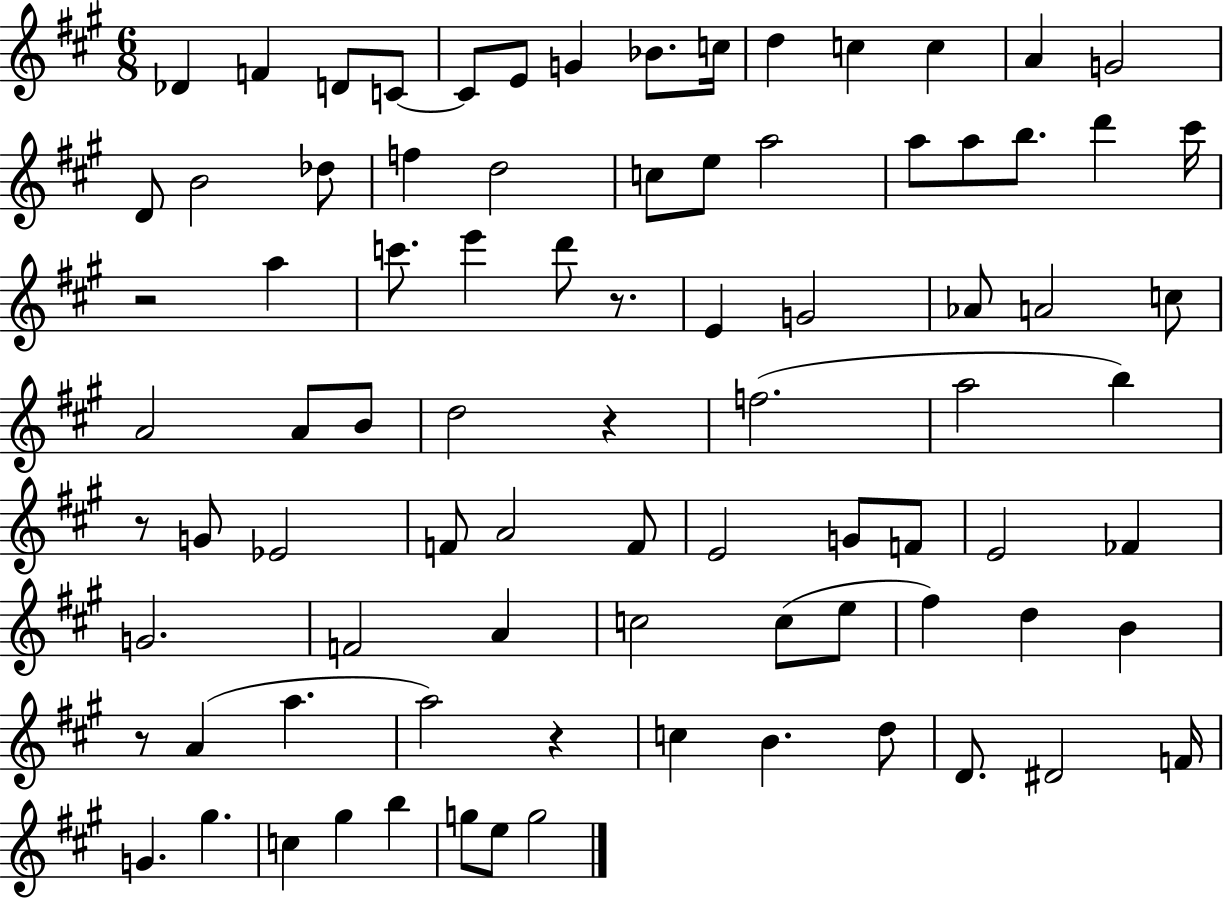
{
  \clef treble
  \numericTimeSignature
  \time 6/8
  \key a \major
  des'4 f'4 d'8 c'8~ | c'8 e'8 g'4 bes'8. c''16 | d''4 c''4 c''4 | a'4 g'2 | \break d'8 b'2 des''8 | f''4 d''2 | c''8 e''8 a''2 | a''8 a''8 b''8. d'''4 cis'''16 | \break r2 a''4 | c'''8. e'''4 d'''8 r8. | e'4 g'2 | aes'8 a'2 c''8 | \break a'2 a'8 b'8 | d''2 r4 | f''2.( | a''2 b''4) | \break r8 g'8 ees'2 | f'8 a'2 f'8 | e'2 g'8 f'8 | e'2 fes'4 | \break g'2. | f'2 a'4 | c''2 c''8( e''8 | fis''4) d''4 b'4 | \break r8 a'4( a''4. | a''2) r4 | c''4 b'4. d''8 | d'8. dis'2 f'16 | \break g'4. gis''4. | c''4 gis''4 b''4 | g''8 e''8 g''2 | \bar "|."
}